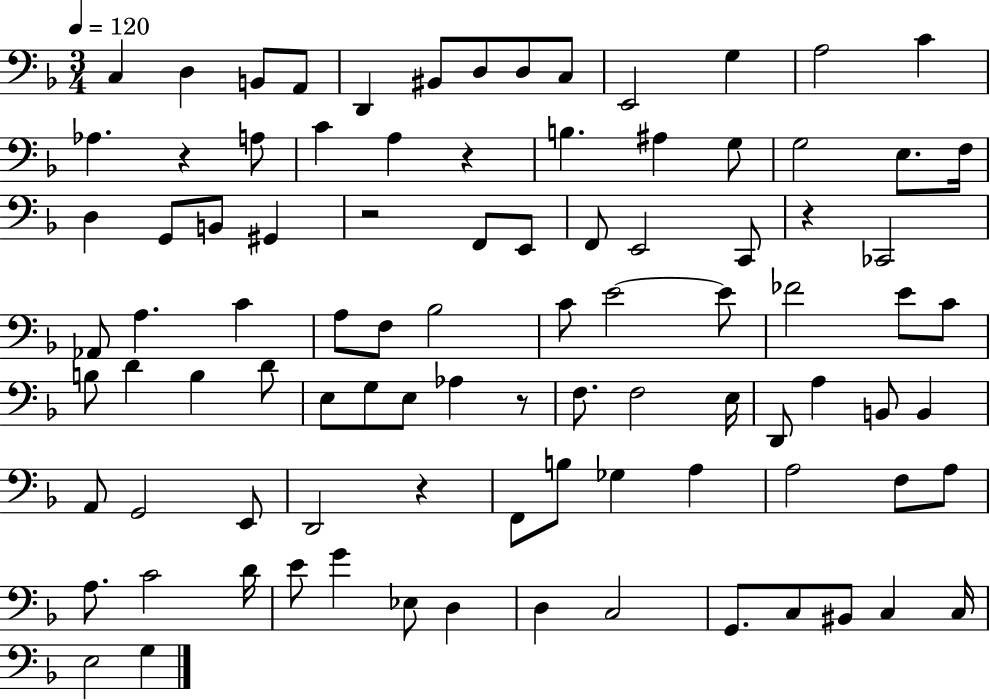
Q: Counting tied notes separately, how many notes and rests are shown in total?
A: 93